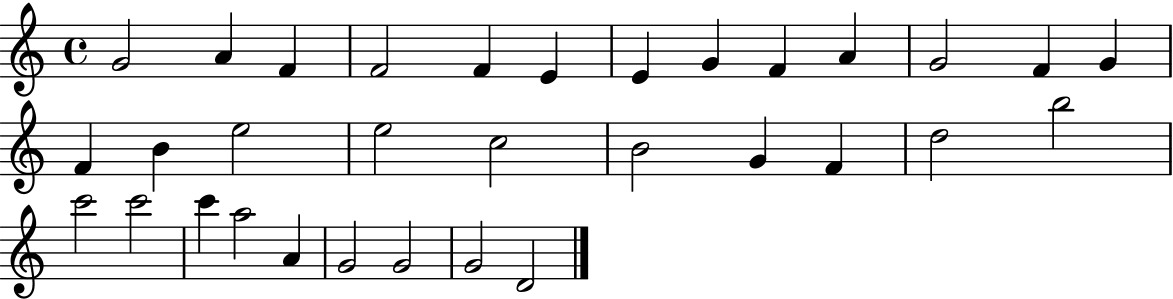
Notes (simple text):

G4/h A4/q F4/q F4/h F4/q E4/q E4/q G4/q F4/q A4/q G4/h F4/q G4/q F4/q B4/q E5/h E5/h C5/h B4/h G4/q F4/q D5/h B5/h C6/h C6/h C6/q A5/h A4/q G4/h G4/h G4/h D4/h